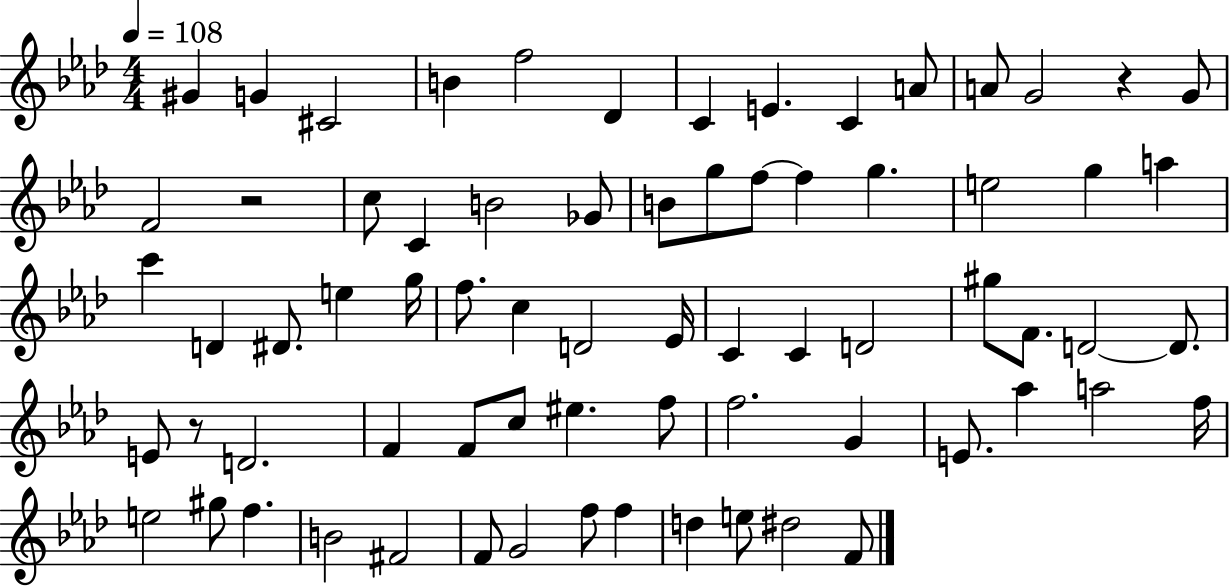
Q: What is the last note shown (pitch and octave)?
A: F4